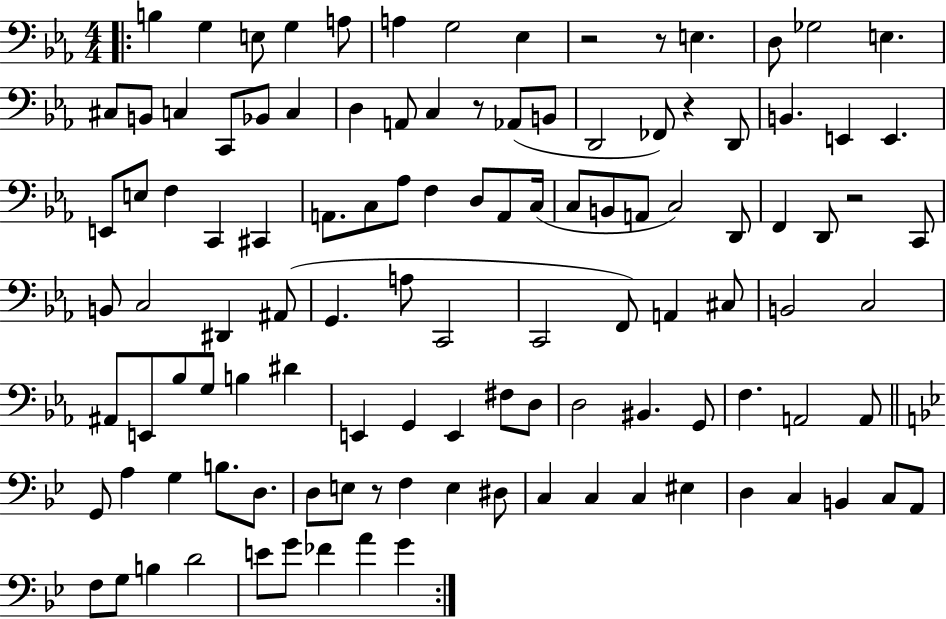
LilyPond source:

{
  \clef bass
  \numericTimeSignature
  \time 4/4
  \key ees \major
  \repeat volta 2 { \bar ".|:" b4 g4 e8 g4 a8 | a4 g2 ees4 | r2 r8 e4. | d8 ges2 e4. | \break cis8 b,8 c4 c,8 bes,8 c4 | d4 a,8 c4 r8 aes,8( b,8 | d,2 fes,8) r4 d,8 | b,4. e,4 e,4. | \break e,8 e8 f4 c,4 cis,4 | a,8. c8 aes8 f4 d8 a,8 c16( | c8 b,8 a,8 c2) d,8 | f,4 d,8 r2 c,8 | \break b,8 c2 dis,4 ais,8( | g,4. a8 c,2 | c,2 f,8) a,4 cis8 | b,2 c2 | \break ais,8 e,8 bes8 g8 b4 dis'4 | e,4 g,4 e,4 fis8 d8 | d2 bis,4. g,8 | f4. a,2 a,8 | \break \bar "||" \break \key bes \major g,8 a4 g4 b8. d8. | d8 e8 r8 f4 e4 dis8 | c4 c4 c4 eis4 | d4 c4 b,4 c8 a,8 | \break f8 g8 b4 d'2 | e'8 g'8 fes'4 a'4 g'4 | }
}